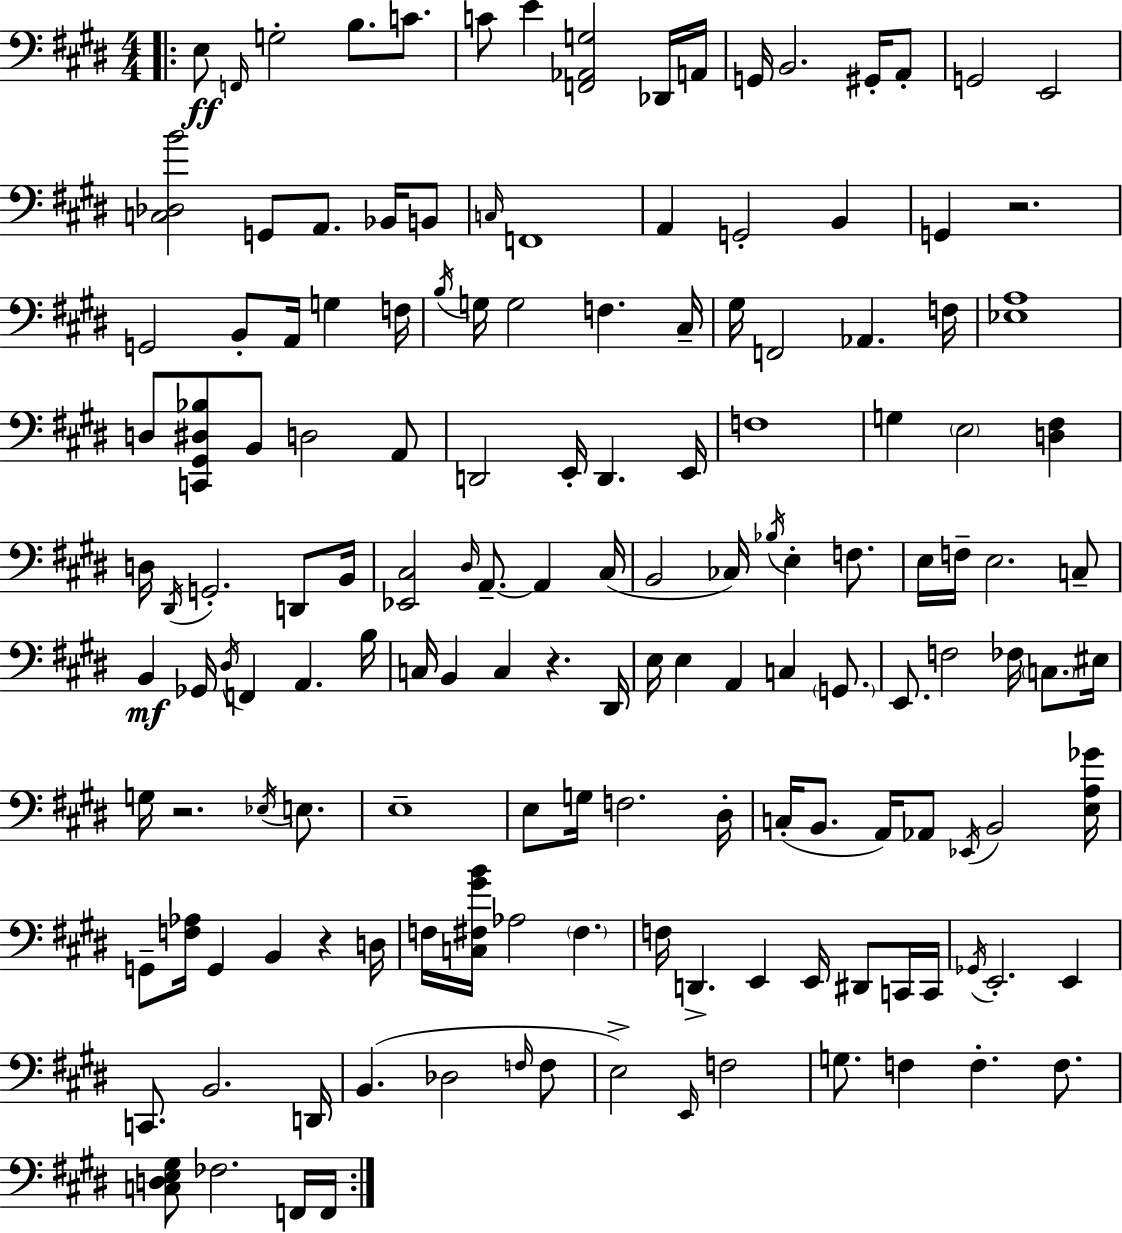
X:1
T:
M:4/4
L:1/8
K:E clef=bass
|: !ff!E, {=F,,/2} .=G,4 B,3/2 =C3/2 | =C E2 [=F,,_A,,=G,]4 _D,,/2 =A,,/2 | =G,,/2 B,,6 .^G,,/2 .A,, | =G,,4 E,,4 |
[=C,_D,B]4 =G,, A,,3/2 _B,,/2 =B,, | {=C,/2} =F,,8 | A,,2 .=G,,4 B,,2 | =G,,2 z6 |
=G,,4 .B,, A,,/2 =G,2 =F,/2 | {/B,/2} =G,/2 =G,4 =F,3 !tenuto!C,/2 | G,/2 =F,,4 _A,,3 =F,/2 | [_E,A,]8 |
=D, [=C,,G,,^D,_B,] =B,, =D,4 A,, | =D,,4 .E,,/2 =D,,3 E,,/2 | =F,8 | =G,2 E,4 [=D,F,]2 |
=D,/2 {/^D,,/2} .=G,,6 =D,, B,,/2 | [_E,,C,]4 {D,/2} !tenuto!A,,3/2- A,,2 (C,/2 | B,,4 _C,/2) {/_B,/2} .E,2 =F,3/2 | E,/2 !tenuto!=F,/2 E,6 !tenuto!=C, |
!mf!B,,2 _G,,/2 {/D,/2} =F,,2 A,,3 B,/2 | =C,/2 B,,2 =C,2 z3 D,,/2 | E,/2 E,2 A,,2 =C,2 =G,,3/2 | E,,3/2 =F,4 _F,/2 =C,3/2 ^E,/2 |
=G,/2 z6 {/_E,/2} =E,3/2 | !tenuto!E,8 | E, =G,/2 =F,6 .D,/2 | (.=C,/2 B,,3/2 A,,/2) _A,, {/_E,,/2} B,,4 [=E,=A,_G]/2 |
!tenuto!=G,, [=F,_A,]/2 =G,,2 B,,2 z2 =D,/2 | =F,/2 [=C,^F,GB]/2 _A,4 ^F,3 | =F,/2 !accent!=D,,3 E,,2 E,,/2 ^D,, =C,,/2 =C,,/2 | {/_G,,/2} .E,,6 E,,2 |
=C,,3/2 B,,6 =D,,/2 | (B,,3 _D,4 {=F,/2} =F, | !accent!E,4) {E,,/2} =F,4 | =G,3/2 =F,2 .=F,3 =F,3/2 |
[=C,=D,E,G,] _F,6 =F,,/2 =F,,/2 :|